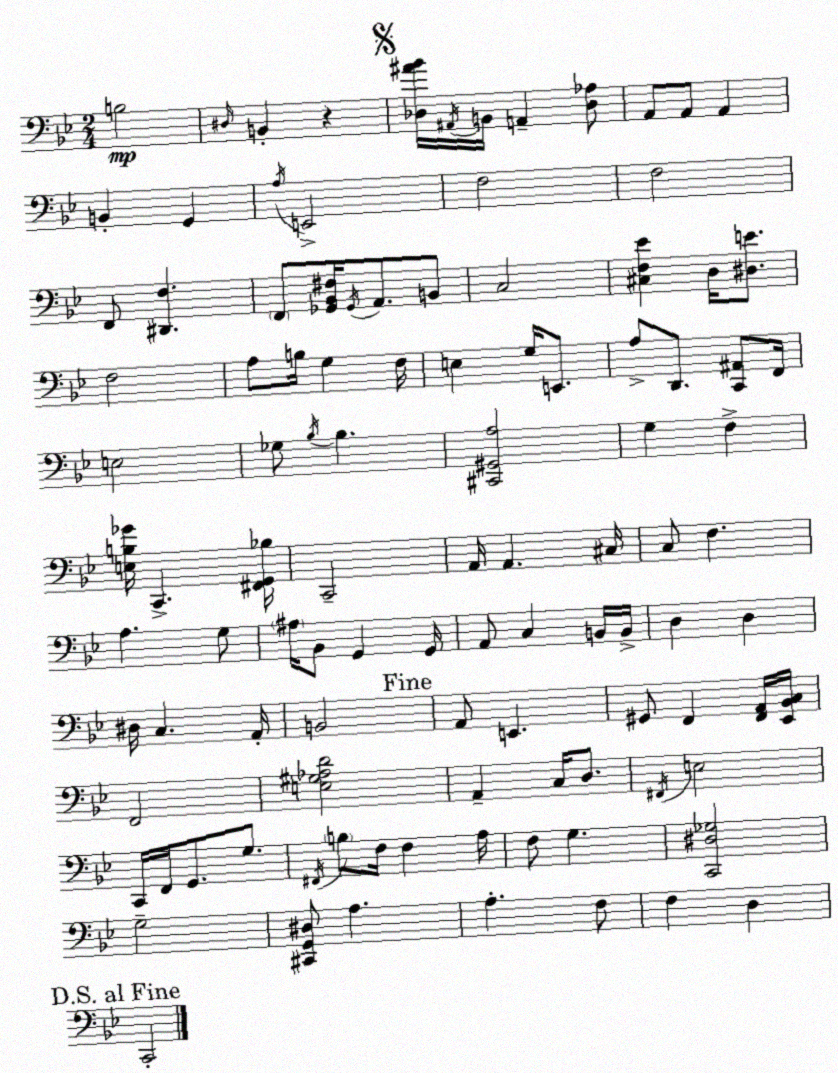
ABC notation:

X:1
T:
M:2/4
L:1/8
K:Bb clef=bass
!mp!=B,4 | {^D,/2} .=B,,2 z2 !segno!| [_D,^AB]/2 {/^A,,/2} =B,,/2 !tenuto!=A,,2 [_D,_A,] | A,, A,, A,,2 |
.=B,,2 G,,2 | {/A,/2} !accent!=E,,4 | F,4 | F,4 |
F,, [^D,,F,]3 | F,, [_G,,B,,^F,]/2 {/_G,,/2} A,,3/2 =B,, | C,4 | [^C,F,E]2 D,/2 [^D,=E]3/2 |
F,4 | A, =B,/2 G,2 F,/2 | =E,2 G,/2 =E,,3/2 | !accent!A, D,,3/2 [C,,^A,,] F,,/2 |
=E,4 | _G, {/B,/2} B,3 | [^C,,^G,,A,]4 | G,2 !accent!F,2 |
[=E,=B,_G]/2 !accent!C,,3 [^F,,=G,,_B,]/2 | !tenuto!C,,4 | A,,/2 A,,3 ^C,/2 | C, F,3 |
A,3 G, | ^A,/2 B,, G,,2 G,,/2 | A,, C,2 =B,,/2 !accent!=B,,/2 | D,2 D,2 |
^D,/2 C,3 .A,,/2 | =B,,4 "^Fine"| A,, =E,,3 | ^G,, F,,2 [F,,A,,]/2 [E,,B,,C,]/2 |
F,,4 | [=E,^G,_A,D]4 | !tenuto!A,,2 C,/2 D,3/2 | {/^F,,/2} =E,4 |
C,,/2 F,,/2 G,,3/2 G,3/2 | {/^F,,/2} =B, =F,/2 =F,2 A,/2 | F, G,3 | [C,,^D,_G,]4 |
!tenuto!G,4 | [^C,,G,,^D,] A,3 | .A,3 F, | F,2 D,2 |
.C,,4 "^D.S. al Fine"|]